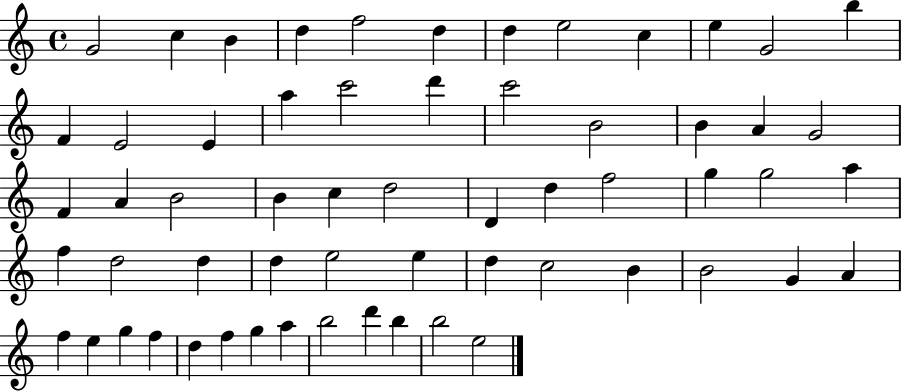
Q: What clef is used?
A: treble